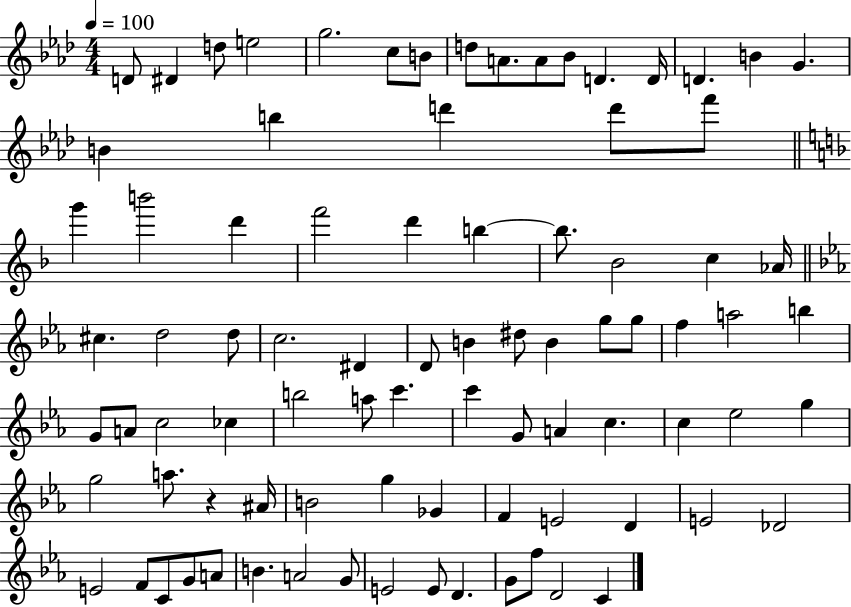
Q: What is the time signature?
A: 4/4